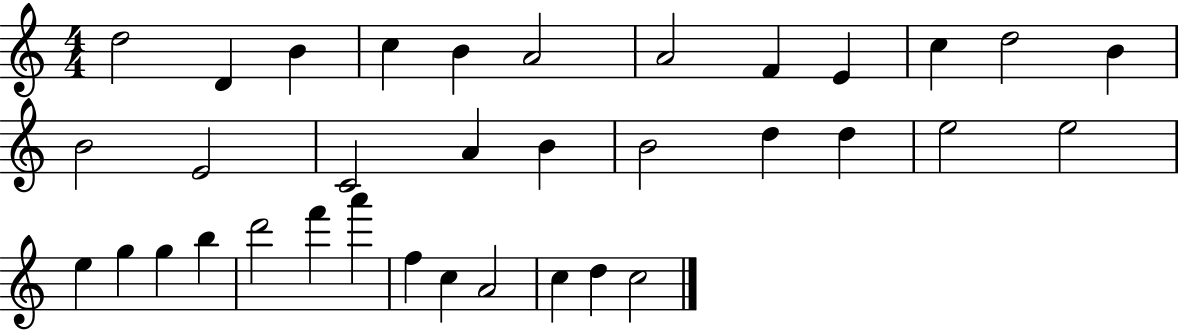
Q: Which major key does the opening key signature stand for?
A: C major